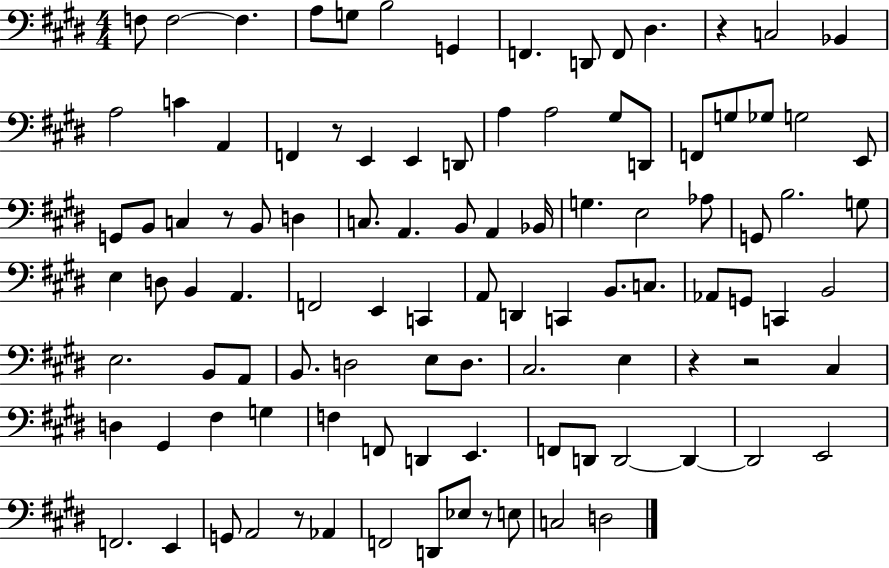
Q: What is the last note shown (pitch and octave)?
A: D3